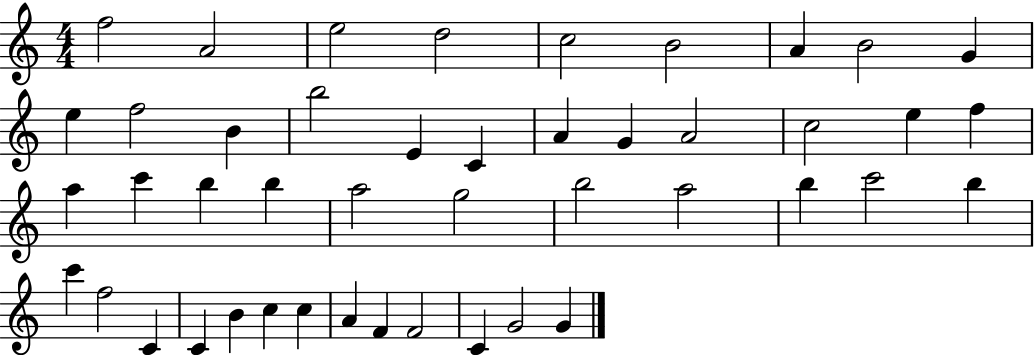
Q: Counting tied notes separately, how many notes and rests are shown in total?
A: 45